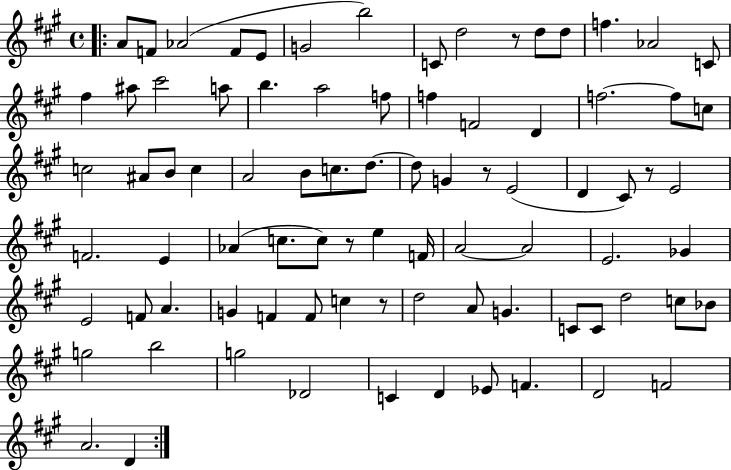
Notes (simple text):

A4/e F4/e Ab4/h F4/e E4/e G4/h B5/h C4/e D5/h R/e D5/e D5/e F5/q. Ab4/h C4/e F#5/q A#5/e C#6/h A5/e B5/q. A5/h F5/e F5/q F4/h D4/q F5/h. F5/e C5/e C5/h A#4/e B4/e C5/q A4/h B4/e C5/e. D5/e. D5/e G4/q R/e E4/h D4/q C#4/e R/e E4/h F4/h. E4/q Ab4/q C5/e. C5/e R/e E5/q F4/s A4/h A4/h E4/h. Gb4/q E4/h F4/e A4/q. G4/q F4/q F4/e C5/q R/e D5/h A4/e G4/q. C4/e C4/e D5/h C5/e Bb4/e G5/h B5/h G5/h Db4/h C4/q D4/q Eb4/e F4/q. D4/h F4/h A4/h. D4/q